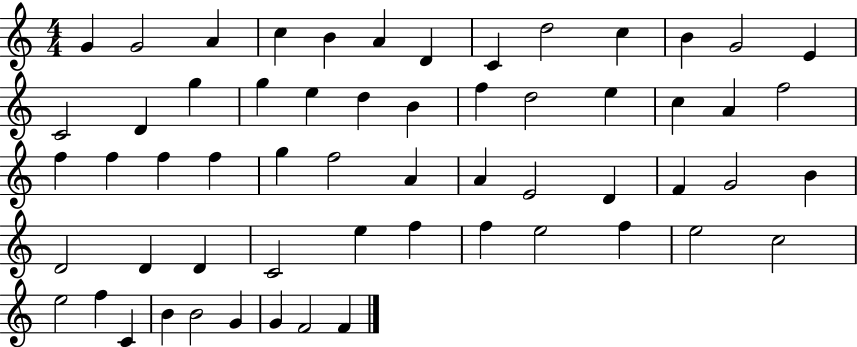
G4/q G4/h A4/q C5/q B4/q A4/q D4/q C4/q D5/h C5/q B4/q G4/h E4/q C4/h D4/q G5/q G5/q E5/q D5/q B4/q F5/q D5/h E5/q C5/q A4/q F5/h F5/q F5/q F5/q F5/q G5/q F5/h A4/q A4/q E4/h D4/q F4/q G4/h B4/q D4/h D4/q D4/q C4/h E5/q F5/q F5/q E5/h F5/q E5/h C5/h E5/h F5/q C4/q B4/q B4/h G4/q G4/q F4/h F4/q